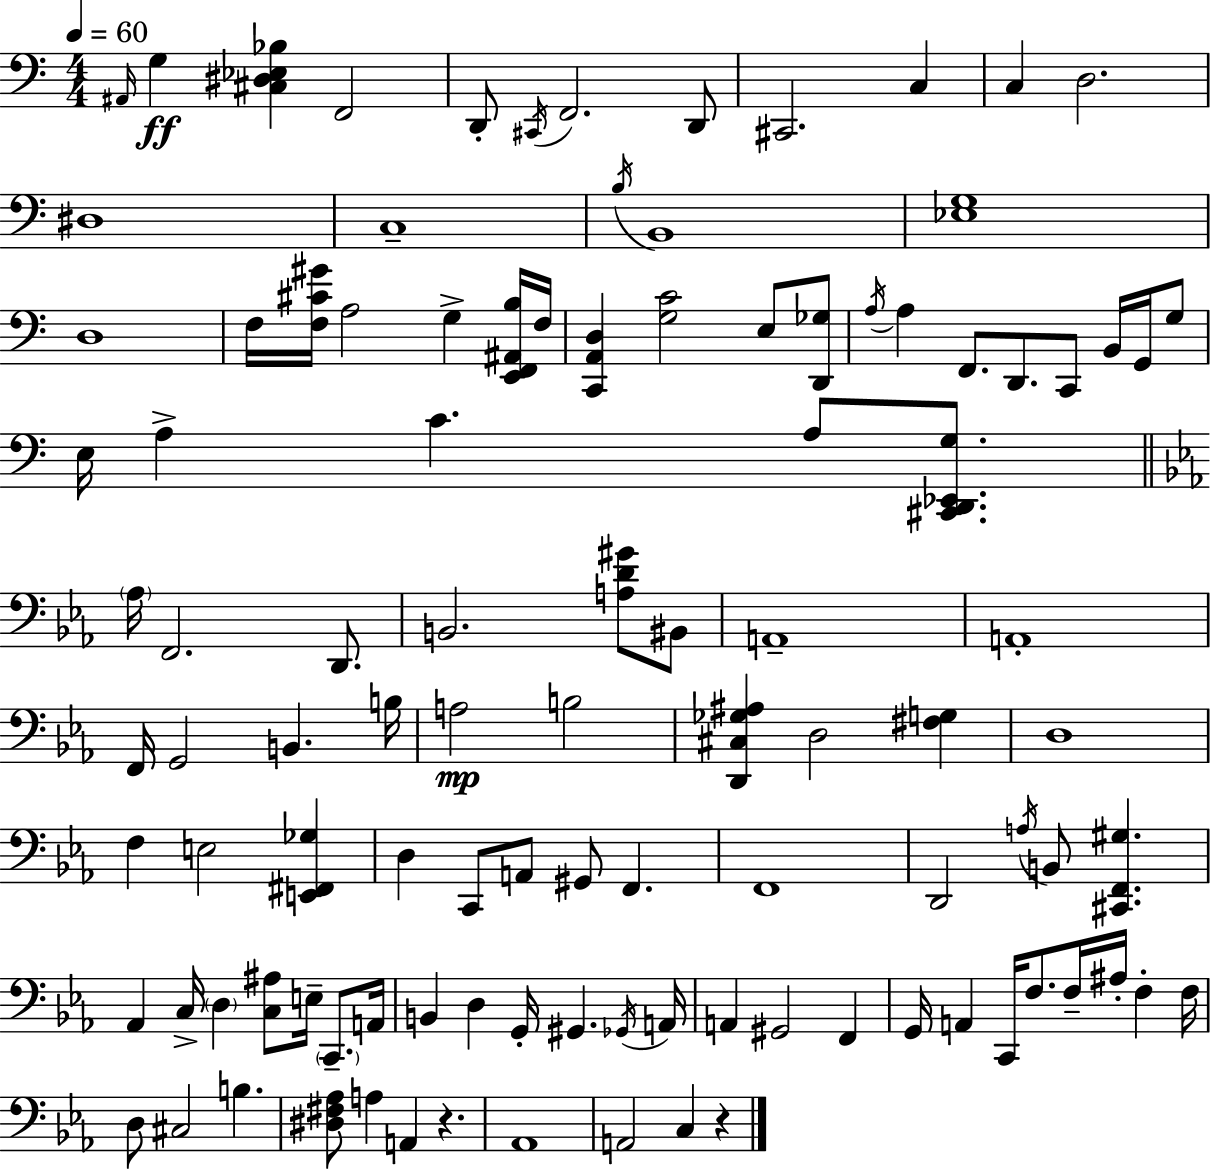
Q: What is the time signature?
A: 4/4